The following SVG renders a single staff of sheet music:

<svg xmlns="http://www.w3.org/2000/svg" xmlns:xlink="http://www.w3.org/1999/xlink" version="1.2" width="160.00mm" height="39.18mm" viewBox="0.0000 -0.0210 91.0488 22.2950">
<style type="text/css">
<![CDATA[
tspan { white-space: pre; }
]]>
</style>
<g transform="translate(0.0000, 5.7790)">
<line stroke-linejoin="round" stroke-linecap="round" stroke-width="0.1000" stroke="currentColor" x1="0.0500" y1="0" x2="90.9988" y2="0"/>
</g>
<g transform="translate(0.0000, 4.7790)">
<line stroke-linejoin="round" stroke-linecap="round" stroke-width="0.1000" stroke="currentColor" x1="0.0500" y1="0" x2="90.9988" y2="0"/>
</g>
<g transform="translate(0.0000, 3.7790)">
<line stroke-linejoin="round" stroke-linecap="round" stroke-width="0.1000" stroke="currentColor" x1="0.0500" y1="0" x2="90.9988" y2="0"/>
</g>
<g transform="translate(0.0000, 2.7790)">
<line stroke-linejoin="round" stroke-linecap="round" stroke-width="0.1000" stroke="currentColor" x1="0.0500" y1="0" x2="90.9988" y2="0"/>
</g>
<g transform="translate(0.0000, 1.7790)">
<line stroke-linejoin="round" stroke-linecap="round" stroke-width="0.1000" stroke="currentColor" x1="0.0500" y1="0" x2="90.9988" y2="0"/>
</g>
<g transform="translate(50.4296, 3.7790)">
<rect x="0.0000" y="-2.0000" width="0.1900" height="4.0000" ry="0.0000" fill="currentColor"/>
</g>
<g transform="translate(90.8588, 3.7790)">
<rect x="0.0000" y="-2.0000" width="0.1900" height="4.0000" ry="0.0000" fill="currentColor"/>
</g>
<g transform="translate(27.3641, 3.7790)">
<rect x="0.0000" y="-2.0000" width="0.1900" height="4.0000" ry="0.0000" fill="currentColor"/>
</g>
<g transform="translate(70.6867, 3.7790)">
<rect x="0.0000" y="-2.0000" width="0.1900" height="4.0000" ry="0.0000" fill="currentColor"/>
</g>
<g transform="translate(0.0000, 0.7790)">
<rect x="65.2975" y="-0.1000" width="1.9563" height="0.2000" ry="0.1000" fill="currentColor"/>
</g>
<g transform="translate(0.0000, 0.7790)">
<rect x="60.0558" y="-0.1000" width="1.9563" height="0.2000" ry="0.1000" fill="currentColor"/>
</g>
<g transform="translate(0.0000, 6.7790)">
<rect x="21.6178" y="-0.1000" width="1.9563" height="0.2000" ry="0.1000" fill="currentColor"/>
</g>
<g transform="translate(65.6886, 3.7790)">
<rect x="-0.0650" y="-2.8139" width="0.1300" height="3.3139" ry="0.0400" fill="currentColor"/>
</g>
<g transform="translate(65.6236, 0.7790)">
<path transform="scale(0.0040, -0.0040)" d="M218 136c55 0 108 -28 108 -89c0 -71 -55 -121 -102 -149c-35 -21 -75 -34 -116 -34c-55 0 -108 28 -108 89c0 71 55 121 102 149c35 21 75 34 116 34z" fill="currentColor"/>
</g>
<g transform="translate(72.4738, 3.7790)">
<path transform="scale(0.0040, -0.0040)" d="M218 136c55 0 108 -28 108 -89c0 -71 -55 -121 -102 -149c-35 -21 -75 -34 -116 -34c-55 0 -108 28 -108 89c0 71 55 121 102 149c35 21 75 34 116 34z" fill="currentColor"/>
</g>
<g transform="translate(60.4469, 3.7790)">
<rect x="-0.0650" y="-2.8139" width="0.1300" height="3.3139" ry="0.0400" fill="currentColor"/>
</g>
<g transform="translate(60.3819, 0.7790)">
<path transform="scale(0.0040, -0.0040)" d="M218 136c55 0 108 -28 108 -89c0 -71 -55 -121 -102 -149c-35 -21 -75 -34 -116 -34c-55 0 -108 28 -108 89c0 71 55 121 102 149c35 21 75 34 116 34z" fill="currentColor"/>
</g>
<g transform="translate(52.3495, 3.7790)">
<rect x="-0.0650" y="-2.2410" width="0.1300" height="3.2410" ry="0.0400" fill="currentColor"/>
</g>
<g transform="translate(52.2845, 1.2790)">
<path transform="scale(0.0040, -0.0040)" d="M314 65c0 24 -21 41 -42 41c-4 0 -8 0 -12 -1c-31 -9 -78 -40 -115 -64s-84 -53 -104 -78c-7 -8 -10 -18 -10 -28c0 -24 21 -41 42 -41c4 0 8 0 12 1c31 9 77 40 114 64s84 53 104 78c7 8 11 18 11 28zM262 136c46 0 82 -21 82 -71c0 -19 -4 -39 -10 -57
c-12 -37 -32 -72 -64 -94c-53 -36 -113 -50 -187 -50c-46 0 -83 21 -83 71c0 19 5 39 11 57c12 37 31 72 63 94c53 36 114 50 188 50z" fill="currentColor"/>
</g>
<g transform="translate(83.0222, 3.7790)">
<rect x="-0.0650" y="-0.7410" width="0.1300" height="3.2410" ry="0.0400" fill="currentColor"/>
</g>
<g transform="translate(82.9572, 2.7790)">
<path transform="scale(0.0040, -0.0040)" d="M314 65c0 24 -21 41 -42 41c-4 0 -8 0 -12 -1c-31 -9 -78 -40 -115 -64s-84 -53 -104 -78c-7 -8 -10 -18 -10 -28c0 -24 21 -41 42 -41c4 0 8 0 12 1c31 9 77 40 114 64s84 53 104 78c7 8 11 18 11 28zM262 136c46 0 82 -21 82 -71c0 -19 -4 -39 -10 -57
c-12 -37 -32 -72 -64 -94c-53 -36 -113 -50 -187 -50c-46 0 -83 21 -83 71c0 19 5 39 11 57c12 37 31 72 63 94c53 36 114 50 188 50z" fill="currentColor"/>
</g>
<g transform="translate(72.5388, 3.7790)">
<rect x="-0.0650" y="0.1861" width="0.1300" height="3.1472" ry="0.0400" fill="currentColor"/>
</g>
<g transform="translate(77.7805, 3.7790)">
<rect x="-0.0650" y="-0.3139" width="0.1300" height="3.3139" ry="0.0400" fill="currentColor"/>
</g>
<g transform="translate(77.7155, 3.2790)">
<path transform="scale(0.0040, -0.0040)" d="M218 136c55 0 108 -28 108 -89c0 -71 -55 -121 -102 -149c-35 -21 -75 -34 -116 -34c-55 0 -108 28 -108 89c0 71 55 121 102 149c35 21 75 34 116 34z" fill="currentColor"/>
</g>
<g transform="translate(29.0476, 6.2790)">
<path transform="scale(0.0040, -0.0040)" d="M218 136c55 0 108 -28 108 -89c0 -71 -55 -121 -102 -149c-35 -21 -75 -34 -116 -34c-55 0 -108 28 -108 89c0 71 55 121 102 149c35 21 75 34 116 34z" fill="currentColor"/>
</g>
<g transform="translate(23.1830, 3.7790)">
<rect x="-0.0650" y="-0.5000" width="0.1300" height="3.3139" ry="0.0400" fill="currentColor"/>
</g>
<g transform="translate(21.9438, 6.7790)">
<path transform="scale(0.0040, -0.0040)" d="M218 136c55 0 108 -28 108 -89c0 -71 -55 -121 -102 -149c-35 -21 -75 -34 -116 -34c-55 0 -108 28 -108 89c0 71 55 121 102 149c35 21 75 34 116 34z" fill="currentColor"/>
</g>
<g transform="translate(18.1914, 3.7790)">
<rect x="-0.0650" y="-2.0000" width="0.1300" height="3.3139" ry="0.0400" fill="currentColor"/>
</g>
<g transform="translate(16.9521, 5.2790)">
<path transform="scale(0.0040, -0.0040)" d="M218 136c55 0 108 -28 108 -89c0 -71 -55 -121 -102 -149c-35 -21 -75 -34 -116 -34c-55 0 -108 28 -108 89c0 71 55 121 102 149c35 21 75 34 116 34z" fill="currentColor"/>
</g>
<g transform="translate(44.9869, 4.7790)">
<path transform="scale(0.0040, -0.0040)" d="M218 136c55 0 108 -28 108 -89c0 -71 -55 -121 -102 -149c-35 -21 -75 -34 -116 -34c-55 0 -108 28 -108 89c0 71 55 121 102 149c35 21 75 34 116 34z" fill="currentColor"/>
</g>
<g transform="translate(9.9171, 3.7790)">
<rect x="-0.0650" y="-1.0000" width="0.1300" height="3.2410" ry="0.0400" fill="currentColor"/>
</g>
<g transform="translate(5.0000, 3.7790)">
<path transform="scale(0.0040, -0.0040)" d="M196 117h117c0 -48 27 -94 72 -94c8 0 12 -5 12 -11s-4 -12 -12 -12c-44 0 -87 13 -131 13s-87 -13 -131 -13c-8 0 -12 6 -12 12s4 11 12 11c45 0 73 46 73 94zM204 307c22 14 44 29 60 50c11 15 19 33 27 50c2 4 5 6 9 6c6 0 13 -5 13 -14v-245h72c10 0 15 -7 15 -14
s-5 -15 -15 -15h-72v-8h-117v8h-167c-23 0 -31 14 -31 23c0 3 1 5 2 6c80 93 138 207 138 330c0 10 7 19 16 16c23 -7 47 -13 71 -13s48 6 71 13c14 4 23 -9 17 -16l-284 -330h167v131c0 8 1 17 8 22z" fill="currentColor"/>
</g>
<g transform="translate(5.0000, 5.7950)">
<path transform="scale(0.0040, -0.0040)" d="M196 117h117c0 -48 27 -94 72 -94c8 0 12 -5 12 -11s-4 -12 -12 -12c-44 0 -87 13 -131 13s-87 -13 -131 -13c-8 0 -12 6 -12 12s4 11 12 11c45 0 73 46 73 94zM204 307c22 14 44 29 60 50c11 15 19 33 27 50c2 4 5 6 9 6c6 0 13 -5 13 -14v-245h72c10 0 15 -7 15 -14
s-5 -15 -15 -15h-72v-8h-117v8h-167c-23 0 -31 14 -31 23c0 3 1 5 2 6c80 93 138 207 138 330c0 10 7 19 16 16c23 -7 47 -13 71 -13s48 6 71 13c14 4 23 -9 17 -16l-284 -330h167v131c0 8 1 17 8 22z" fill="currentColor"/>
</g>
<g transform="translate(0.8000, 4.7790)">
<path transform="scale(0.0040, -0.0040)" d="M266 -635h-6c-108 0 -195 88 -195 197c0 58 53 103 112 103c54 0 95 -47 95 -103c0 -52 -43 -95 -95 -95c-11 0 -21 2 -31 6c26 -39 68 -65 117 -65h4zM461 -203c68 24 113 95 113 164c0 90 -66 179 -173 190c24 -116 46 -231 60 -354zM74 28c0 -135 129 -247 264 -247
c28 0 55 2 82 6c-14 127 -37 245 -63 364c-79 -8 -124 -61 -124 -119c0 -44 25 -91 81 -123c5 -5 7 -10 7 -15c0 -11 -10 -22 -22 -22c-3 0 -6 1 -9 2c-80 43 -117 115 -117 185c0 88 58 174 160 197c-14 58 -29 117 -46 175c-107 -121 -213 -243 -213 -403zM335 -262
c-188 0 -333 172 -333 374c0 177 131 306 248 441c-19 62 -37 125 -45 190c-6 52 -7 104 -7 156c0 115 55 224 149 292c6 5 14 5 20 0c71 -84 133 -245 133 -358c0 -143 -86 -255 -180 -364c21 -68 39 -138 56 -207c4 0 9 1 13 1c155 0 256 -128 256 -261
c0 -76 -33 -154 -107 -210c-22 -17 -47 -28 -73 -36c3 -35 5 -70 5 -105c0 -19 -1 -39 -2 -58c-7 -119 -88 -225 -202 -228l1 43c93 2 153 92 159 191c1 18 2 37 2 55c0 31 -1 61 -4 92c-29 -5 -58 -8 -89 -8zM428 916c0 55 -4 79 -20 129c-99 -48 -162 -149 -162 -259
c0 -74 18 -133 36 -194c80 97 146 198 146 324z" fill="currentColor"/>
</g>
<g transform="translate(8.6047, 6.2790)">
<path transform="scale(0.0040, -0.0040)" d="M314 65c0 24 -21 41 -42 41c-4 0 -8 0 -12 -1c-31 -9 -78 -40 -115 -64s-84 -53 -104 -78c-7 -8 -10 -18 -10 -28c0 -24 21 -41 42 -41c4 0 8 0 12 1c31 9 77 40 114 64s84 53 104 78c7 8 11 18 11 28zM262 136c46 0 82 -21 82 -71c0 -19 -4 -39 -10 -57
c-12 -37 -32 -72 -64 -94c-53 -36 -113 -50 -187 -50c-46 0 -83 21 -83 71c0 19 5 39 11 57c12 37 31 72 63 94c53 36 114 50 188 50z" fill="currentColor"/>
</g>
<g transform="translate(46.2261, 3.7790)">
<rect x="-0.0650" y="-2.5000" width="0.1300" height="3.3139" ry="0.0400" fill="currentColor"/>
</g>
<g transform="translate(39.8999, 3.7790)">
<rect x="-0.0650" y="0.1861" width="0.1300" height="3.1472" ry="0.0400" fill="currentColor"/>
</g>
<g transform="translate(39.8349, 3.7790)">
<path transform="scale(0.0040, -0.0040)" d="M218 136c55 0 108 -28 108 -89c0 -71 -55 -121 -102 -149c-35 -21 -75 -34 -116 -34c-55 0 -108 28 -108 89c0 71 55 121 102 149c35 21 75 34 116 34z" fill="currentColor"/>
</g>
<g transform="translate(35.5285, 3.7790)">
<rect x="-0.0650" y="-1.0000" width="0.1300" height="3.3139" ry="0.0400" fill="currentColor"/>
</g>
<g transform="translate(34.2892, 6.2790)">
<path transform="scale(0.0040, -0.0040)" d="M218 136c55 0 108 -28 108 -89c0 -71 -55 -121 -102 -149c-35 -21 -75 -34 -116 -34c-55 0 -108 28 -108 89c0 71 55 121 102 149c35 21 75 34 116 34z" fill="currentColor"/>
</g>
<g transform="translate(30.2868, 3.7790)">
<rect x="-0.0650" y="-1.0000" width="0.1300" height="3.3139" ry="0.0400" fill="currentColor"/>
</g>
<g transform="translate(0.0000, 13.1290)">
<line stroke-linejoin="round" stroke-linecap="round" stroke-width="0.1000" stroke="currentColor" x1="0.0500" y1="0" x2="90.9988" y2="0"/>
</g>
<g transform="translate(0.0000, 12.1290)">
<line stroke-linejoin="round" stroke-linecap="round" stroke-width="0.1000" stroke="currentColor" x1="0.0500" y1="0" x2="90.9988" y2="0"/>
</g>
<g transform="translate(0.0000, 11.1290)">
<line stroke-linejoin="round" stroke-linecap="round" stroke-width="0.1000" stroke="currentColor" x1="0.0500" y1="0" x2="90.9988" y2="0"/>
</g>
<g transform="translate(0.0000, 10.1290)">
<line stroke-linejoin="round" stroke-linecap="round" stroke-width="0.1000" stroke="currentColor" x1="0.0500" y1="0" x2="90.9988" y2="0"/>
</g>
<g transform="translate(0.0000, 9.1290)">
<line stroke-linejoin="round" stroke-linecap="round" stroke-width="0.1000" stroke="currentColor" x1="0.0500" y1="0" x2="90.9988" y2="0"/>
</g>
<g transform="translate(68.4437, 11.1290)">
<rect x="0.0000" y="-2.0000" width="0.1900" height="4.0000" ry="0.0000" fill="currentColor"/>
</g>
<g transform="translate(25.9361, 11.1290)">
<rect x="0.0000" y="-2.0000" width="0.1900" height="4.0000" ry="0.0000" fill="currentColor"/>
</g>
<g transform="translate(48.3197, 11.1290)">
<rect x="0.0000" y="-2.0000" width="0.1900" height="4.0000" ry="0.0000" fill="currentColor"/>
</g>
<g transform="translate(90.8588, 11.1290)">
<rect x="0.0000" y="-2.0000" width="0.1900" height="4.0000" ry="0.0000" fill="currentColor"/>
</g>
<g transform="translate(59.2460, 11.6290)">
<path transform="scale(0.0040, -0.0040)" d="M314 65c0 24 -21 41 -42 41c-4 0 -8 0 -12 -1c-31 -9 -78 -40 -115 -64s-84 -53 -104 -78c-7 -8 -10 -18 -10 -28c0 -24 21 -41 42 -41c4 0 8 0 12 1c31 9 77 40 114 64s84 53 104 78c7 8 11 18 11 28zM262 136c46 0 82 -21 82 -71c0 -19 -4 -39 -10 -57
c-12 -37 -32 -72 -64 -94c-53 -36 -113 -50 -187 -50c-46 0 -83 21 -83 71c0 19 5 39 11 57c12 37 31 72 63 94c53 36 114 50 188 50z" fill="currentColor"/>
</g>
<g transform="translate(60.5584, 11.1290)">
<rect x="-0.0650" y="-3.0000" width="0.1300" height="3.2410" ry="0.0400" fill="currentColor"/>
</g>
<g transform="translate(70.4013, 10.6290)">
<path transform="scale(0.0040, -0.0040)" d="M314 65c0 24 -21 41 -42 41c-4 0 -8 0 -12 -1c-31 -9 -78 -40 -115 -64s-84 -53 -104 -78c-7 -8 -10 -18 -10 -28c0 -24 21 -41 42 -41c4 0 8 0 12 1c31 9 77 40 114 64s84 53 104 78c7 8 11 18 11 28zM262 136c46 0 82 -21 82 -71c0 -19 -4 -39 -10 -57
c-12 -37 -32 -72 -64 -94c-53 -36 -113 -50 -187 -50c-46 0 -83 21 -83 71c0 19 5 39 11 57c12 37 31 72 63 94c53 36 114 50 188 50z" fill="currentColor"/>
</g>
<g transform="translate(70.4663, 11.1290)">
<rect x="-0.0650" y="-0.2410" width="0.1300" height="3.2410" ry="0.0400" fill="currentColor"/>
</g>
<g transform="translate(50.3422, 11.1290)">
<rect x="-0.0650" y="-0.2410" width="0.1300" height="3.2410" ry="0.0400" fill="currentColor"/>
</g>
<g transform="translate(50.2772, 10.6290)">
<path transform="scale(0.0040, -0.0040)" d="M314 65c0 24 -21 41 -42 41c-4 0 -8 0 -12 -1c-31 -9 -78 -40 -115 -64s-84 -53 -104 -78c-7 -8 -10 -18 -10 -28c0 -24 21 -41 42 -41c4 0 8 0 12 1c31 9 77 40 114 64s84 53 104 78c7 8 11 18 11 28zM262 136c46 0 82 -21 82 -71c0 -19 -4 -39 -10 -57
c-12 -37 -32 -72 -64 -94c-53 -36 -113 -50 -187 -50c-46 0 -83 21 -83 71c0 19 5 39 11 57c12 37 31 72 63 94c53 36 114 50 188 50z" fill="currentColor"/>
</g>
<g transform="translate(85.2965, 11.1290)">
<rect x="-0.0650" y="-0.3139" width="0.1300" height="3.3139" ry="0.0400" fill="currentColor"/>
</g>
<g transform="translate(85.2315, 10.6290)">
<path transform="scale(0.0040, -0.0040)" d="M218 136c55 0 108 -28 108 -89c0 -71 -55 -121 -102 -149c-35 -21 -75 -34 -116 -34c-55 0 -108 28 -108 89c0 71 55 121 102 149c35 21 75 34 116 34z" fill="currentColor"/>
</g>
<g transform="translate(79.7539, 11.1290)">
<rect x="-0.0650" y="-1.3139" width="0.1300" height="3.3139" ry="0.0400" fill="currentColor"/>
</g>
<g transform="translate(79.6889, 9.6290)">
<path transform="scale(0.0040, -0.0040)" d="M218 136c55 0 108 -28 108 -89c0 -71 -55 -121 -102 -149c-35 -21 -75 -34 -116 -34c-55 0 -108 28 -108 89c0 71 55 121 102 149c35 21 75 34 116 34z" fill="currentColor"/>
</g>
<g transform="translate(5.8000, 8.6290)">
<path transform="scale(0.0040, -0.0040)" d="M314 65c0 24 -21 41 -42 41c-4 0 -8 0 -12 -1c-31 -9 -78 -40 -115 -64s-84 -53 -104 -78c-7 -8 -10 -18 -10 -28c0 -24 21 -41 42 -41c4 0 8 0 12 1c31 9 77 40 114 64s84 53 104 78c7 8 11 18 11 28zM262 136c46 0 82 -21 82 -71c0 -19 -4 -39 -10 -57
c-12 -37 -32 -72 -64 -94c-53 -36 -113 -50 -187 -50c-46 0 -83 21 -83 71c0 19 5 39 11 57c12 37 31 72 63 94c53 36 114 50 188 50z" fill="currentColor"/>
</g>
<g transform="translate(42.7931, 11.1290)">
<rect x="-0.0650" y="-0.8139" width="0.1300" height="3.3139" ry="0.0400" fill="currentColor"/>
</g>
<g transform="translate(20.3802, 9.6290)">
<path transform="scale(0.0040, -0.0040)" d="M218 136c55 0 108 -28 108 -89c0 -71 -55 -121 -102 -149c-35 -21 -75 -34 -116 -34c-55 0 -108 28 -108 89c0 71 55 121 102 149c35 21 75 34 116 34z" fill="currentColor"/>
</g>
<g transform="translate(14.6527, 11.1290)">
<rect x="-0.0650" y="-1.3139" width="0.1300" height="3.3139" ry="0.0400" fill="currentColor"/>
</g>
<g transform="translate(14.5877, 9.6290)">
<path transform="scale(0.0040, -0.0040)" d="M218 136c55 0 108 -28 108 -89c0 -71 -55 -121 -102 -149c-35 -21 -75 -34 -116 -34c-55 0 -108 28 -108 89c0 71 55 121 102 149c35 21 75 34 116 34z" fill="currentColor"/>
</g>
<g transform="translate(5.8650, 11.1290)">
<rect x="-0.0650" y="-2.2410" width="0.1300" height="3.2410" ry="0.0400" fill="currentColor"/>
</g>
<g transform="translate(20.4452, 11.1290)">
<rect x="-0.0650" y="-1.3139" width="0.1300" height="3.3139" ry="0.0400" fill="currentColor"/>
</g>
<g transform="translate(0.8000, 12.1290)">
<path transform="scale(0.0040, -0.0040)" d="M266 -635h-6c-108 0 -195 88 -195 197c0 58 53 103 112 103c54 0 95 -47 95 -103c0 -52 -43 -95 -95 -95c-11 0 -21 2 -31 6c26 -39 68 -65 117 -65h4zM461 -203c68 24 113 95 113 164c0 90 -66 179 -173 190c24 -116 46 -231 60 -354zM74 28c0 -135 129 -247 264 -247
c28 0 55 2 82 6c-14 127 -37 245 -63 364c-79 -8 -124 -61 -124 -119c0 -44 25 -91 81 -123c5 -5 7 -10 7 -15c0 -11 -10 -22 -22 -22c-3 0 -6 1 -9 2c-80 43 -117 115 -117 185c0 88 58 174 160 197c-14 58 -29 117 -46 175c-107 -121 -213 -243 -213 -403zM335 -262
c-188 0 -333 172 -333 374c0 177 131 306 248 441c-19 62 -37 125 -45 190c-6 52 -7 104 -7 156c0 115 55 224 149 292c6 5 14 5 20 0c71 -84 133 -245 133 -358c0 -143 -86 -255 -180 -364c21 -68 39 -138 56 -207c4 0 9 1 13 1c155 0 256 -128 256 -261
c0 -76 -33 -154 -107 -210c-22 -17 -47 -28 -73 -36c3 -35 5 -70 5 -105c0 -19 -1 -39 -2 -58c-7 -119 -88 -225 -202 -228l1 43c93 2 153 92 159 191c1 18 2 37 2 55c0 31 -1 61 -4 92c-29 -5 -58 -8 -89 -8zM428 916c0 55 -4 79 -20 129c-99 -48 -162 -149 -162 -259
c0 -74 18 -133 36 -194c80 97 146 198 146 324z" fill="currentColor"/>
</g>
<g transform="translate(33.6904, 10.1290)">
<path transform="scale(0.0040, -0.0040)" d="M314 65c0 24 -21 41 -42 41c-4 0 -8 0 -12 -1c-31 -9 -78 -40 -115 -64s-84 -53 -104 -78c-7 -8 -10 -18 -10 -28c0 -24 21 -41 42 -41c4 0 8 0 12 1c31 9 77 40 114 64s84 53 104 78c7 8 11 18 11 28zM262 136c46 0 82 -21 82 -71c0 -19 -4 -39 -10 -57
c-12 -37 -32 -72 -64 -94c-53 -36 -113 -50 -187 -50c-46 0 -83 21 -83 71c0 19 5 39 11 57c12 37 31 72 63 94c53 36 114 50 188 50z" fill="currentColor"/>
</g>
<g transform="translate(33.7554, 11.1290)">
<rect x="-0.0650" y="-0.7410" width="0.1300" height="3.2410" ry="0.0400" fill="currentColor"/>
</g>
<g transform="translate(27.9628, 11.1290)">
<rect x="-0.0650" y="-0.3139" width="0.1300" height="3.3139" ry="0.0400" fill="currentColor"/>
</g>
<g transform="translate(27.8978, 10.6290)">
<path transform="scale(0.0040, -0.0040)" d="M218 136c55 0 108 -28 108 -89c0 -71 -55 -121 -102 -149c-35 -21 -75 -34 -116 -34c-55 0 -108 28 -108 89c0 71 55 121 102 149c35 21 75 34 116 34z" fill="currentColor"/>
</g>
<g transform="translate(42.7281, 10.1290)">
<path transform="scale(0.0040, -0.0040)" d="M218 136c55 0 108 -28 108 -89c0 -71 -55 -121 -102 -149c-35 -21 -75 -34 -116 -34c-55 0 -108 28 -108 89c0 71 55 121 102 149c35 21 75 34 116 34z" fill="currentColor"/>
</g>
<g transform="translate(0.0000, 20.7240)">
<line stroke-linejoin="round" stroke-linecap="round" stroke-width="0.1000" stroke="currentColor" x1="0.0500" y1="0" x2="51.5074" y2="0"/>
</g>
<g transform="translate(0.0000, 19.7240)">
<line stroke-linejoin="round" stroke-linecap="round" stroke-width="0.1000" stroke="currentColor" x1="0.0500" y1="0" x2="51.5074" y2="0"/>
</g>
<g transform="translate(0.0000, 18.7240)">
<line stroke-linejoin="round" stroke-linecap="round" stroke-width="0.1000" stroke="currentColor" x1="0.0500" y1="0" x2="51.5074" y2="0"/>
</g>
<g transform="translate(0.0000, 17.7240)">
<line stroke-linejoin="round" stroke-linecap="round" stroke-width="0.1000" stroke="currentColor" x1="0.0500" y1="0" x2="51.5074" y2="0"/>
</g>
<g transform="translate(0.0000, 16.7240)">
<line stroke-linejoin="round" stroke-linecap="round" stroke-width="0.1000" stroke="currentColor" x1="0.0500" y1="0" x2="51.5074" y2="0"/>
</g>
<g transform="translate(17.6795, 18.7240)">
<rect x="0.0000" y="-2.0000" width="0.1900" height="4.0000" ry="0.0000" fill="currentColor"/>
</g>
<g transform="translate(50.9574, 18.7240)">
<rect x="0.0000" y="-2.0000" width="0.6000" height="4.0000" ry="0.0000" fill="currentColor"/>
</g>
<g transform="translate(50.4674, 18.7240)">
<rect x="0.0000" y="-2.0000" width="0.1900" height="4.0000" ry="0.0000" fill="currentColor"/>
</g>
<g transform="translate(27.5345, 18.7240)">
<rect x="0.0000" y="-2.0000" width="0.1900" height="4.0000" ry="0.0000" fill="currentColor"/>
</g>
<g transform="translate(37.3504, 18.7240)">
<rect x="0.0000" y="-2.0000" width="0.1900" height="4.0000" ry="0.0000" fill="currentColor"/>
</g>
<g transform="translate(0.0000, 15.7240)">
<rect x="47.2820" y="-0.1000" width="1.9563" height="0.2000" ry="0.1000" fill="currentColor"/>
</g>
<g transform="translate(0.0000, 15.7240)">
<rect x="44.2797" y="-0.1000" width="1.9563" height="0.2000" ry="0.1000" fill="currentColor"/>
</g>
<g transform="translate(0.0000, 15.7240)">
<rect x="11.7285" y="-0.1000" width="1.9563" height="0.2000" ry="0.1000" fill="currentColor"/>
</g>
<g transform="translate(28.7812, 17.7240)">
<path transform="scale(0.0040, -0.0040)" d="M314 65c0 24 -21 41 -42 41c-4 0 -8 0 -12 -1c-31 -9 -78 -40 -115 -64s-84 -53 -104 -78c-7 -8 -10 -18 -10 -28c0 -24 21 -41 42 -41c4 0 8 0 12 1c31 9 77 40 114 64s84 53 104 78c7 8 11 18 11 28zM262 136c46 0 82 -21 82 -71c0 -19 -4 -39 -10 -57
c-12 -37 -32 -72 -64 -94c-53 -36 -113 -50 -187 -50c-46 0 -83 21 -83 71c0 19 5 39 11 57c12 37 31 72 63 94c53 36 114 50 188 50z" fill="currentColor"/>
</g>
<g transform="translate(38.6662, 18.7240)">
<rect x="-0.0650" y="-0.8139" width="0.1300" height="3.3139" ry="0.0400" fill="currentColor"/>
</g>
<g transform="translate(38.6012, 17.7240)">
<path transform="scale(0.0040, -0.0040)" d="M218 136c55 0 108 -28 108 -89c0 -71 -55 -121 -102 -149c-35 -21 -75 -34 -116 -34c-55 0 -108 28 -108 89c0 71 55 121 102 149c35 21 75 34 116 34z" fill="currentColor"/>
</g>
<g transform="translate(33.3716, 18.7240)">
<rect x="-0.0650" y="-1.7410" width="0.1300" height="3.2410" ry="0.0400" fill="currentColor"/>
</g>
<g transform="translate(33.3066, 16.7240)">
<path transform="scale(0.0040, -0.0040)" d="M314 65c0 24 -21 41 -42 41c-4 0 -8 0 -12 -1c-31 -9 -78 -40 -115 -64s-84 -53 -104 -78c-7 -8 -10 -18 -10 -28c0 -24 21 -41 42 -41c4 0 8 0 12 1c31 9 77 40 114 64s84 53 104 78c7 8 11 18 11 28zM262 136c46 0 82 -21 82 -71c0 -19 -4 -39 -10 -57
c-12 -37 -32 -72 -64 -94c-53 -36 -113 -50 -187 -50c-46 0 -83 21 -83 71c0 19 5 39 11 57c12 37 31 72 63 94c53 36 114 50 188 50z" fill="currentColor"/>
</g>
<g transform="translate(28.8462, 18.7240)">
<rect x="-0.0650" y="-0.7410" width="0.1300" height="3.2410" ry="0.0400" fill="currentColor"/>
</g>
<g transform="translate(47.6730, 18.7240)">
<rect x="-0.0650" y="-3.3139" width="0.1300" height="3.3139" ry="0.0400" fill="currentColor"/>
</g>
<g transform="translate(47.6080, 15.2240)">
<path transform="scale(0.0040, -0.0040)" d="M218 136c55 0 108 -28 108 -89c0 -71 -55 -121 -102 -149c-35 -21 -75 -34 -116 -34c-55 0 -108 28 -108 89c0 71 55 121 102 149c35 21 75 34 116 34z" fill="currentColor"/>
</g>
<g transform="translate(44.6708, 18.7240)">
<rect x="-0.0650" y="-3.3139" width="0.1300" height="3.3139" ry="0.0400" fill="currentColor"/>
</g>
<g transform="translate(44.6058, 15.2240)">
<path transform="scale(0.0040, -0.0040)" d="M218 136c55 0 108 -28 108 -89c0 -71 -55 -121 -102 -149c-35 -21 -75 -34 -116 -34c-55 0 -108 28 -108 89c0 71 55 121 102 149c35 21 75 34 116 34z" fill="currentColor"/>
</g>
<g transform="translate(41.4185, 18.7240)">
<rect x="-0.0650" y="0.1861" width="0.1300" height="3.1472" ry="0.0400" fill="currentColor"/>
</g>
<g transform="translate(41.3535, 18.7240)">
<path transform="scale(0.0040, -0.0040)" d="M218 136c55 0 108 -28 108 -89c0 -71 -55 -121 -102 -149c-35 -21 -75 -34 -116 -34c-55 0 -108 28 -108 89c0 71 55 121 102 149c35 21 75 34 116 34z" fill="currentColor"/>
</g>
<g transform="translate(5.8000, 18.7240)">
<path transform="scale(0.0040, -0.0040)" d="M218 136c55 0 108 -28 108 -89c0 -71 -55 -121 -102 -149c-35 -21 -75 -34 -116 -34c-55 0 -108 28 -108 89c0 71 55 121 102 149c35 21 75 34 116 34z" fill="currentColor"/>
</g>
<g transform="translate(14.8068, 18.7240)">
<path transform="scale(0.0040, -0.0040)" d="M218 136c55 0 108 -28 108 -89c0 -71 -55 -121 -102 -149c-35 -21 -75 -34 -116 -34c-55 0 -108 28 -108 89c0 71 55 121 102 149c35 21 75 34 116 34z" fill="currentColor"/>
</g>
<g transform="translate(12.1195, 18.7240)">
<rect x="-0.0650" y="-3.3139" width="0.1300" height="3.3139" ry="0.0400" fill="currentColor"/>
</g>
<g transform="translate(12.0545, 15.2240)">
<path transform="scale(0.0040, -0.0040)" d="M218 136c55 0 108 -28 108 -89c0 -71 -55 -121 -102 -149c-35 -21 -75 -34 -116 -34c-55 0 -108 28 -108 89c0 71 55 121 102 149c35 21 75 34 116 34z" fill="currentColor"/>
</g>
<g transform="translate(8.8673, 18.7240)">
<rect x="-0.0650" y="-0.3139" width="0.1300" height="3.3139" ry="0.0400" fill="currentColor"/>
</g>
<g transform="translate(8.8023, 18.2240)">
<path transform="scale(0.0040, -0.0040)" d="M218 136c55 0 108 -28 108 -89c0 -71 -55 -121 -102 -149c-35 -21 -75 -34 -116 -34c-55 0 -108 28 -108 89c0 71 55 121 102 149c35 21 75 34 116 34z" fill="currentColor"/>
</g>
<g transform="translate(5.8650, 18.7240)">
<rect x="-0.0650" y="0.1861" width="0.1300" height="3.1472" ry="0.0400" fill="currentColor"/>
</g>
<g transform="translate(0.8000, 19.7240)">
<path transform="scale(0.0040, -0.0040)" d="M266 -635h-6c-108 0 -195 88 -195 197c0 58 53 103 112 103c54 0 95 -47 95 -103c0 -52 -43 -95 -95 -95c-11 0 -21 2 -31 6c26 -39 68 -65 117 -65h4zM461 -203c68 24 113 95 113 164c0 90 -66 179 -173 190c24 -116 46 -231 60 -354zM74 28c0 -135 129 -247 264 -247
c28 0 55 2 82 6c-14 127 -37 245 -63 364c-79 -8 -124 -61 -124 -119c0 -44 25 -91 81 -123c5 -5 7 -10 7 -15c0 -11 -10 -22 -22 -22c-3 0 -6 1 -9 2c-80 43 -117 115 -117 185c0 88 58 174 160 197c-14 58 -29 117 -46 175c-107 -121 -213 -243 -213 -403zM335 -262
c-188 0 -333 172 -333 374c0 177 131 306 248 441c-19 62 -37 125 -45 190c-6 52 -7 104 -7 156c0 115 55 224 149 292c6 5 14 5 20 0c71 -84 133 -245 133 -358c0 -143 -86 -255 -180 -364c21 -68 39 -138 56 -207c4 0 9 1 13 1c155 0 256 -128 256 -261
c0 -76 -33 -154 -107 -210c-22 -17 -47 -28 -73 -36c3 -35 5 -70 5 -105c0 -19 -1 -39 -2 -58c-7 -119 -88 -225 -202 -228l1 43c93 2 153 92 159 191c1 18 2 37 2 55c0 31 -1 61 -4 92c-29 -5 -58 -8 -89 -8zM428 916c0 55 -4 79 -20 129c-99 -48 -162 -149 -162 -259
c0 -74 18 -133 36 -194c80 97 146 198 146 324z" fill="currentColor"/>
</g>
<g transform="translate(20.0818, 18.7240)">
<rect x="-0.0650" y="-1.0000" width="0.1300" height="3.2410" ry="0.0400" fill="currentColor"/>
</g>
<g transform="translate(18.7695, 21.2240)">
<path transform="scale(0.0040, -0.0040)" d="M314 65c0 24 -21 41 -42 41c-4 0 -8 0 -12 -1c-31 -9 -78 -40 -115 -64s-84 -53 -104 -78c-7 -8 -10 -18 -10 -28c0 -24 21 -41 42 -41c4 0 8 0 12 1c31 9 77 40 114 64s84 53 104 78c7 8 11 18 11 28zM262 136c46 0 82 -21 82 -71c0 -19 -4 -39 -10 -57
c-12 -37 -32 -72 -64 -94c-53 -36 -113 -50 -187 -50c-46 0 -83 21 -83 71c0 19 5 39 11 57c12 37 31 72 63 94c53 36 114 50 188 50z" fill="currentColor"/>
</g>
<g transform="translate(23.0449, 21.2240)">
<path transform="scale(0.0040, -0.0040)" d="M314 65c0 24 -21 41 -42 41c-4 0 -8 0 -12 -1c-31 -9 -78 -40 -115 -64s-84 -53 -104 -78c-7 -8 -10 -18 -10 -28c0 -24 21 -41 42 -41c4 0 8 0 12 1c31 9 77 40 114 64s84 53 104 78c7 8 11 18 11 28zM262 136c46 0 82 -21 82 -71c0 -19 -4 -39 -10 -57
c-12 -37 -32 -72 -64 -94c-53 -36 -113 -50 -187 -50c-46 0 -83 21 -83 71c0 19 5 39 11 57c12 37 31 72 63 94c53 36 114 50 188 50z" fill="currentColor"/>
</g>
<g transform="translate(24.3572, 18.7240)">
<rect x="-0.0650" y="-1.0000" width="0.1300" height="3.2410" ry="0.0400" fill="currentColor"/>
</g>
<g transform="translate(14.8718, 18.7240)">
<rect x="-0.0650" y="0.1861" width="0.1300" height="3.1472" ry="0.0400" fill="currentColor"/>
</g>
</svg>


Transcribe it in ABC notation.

X:1
T:
M:4/4
L:1/8
K:C
D4 F2 C2 | D2 D2 B2 G2 | g4 a2 a2 | B2 c2 d4 |
g4 e2 e2 | c2 d4 d2 | c4 A4 | c4 e2 c2 |
B2 c2 b2 B2 | D4 D4 | d4 f4 | d2 B2 b2 b2 |]